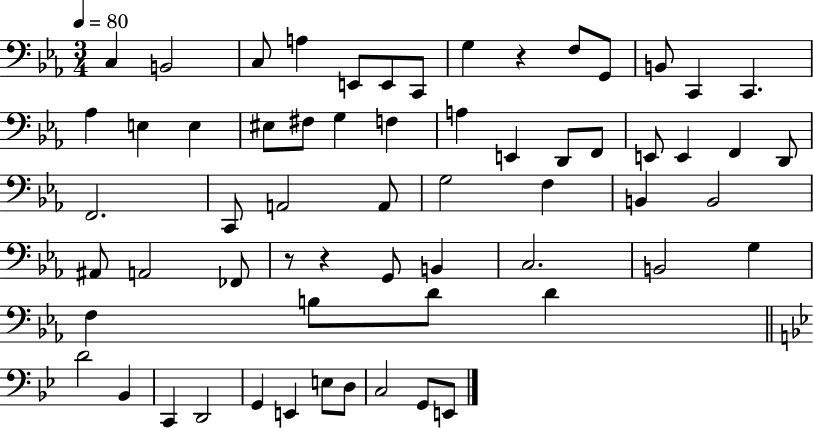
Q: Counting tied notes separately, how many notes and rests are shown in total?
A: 62